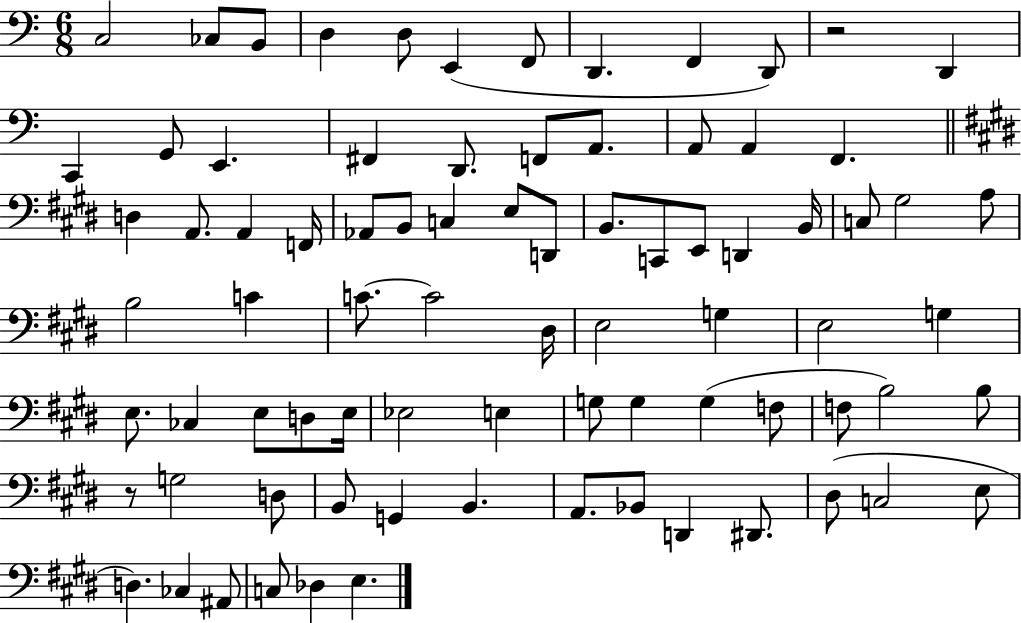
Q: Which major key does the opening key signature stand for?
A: C major